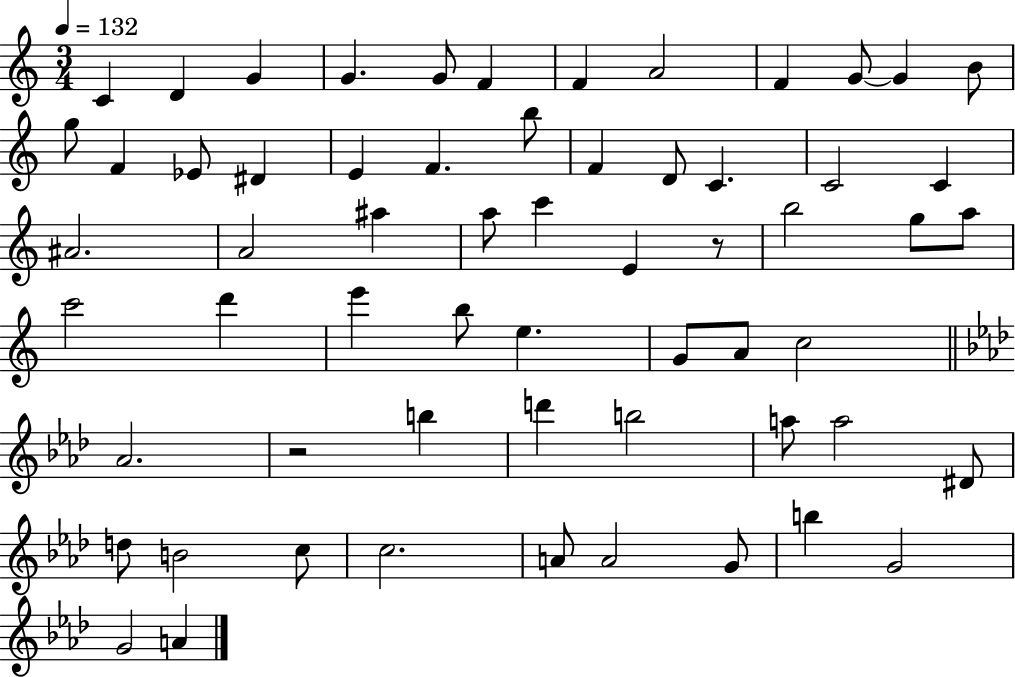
C4/q D4/q G4/q G4/q. G4/e F4/q F4/q A4/h F4/q G4/e G4/q B4/e G5/e F4/q Eb4/e D#4/q E4/q F4/q. B5/e F4/q D4/e C4/q. C4/h C4/q A#4/h. A4/h A#5/q A5/e C6/q E4/q R/e B5/h G5/e A5/e C6/h D6/q E6/q B5/e E5/q. G4/e A4/e C5/h Ab4/h. R/h B5/q D6/q B5/h A5/e A5/h D#4/e D5/e B4/h C5/e C5/h. A4/e A4/h G4/e B5/q G4/h G4/h A4/q